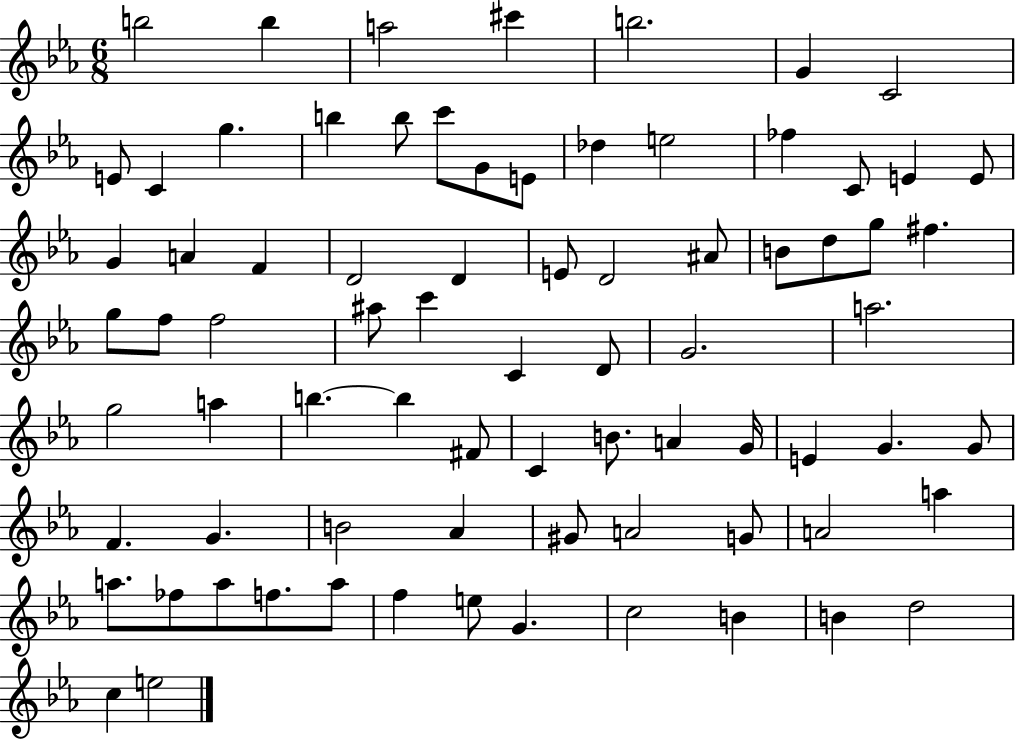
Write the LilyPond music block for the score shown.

{
  \clef treble
  \numericTimeSignature
  \time 6/8
  \key ees \major
  b''2 b''4 | a''2 cis'''4 | b''2. | g'4 c'2 | \break e'8 c'4 g''4. | b''4 b''8 c'''8 g'8 e'8 | des''4 e''2 | fes''4 c'8 e'4 e'8 | \break g'4 a'4 f'4 | d'2 d'4 | e'8 d'2 ais'8 | b'8 d''8 g''8 fis''4. | \break g''8 f''8 f''2 | ais''8 c'''4 c'4 d'8 | g'2. | a''2. | \break g''2 a''4 | b''4.~ b''4 fis'8 | c'4 b'8. a'4 g'16 | e'4 g'4. g'8 | \break f'4. g'4. | b'2 aes'4 | gis'8 a'2 g'8 | a'2 a''4 | \break a''8. fes''8 a''8 f''8. a''8 | f''4 e''8 g'4. | c''2 b'4 | b'4 d''2 | \break c''4 e''2 | \bar "|."
}